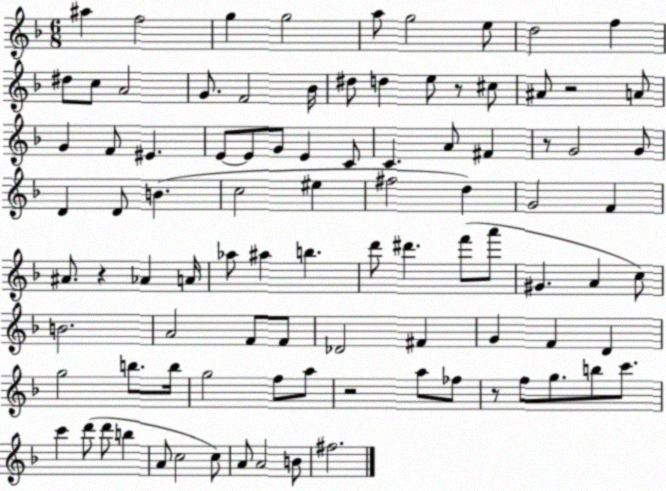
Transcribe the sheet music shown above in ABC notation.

X:1
T:
M:6/8
L:1/8
K:F
^a2 f4 | g2 g4 | a g4 e | d4 f2 |
^d c A4 | G3/2 F4 B/2 | ^d =d2 e z ^c | ^A z4 =A |
G2 F ^E3 | E- E G E2 C | C3 A ^F2 | z G4 G |
D2 D (=B3 | c4 ^e2 | ^f4 d2) | G4 F2 |
^A3/2 z2 _A2 =A/2 | _a ^a2 =b3 | d' ^d'3 (f' a' | ^G3 A2 c) |
=B6 | A4 F F | _D4 ^F2 | G2 F2 D2 |
g4 =b3/2 =b/2 | g4 f a | z4 a _f | z f g3/2 =b c'3/2 |
c'2 (d' d' =b2 | A c4 c) | A A4 =B | ^f6 |]